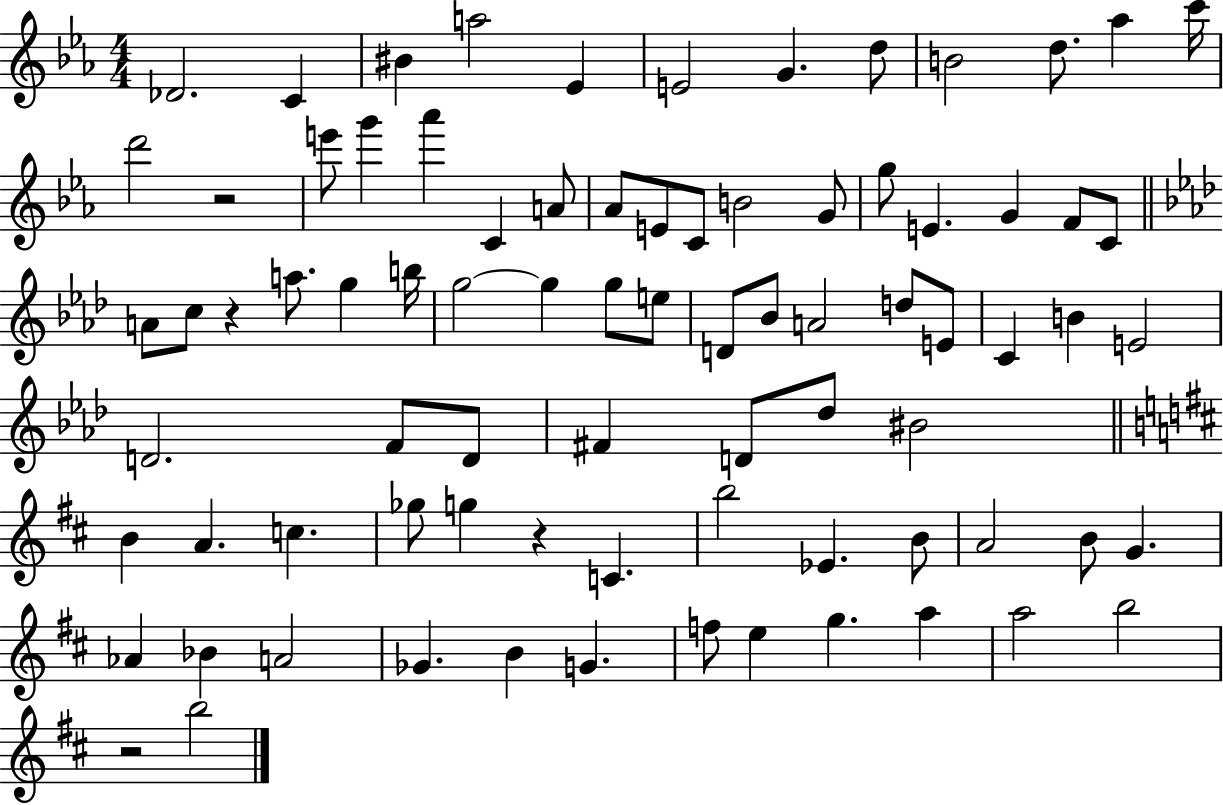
Db4/h. C4/q B#4/q A5/h Eb4/q E4/h G4/q. D5/e B4/h D5/e. Ab5/q C6/s D6/h R/h E6/e G6/q Ab6/q C4/q A4/e Ab4/e E4/e C4/e B4/h G4/e G5/e E4/q. G4/q F4/e C4/e A4/e C5/e R/q A5/e. G5/q B5/s G5/h G5/q G5/e E5/e D4/e Bb4/e A4/h D5/e E4/e C4/q B4/q E4/h D4/h. F4/e D4/e F#4/q D4/e Db5/e B#4/h B4/q A4/q. C5/q. Gb5/e G5/q R/q C4/q. B5/h Eb4/q. B4/e A4/h B4/e G4/q. Ab4/q Bb4/q A4/h Gb4/q. B4/q G4/q. F5/e E5/q G5/q. A5/q A5/h B5/h R/h B5/h